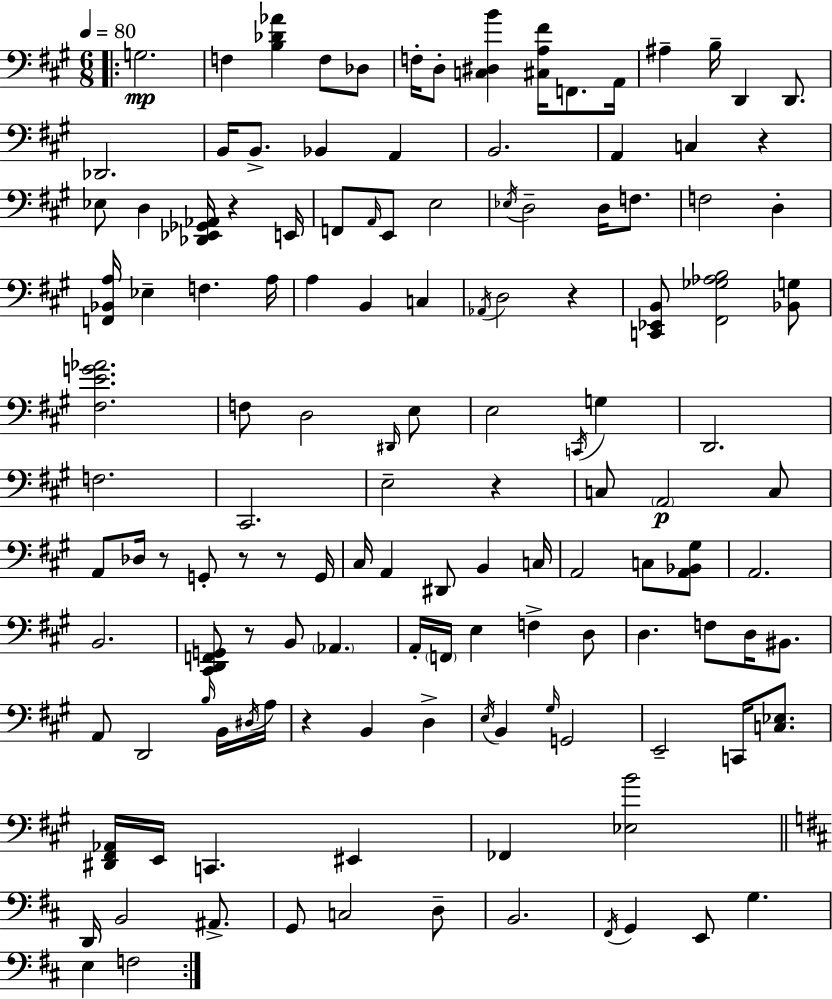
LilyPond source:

{
  \clef bass
  \numericTimeSignature
  \time 6/8
  \key a \major
  \tempo 4 = 80
  \repeat volta 2 { \bar ".|:" g2.\mp | f4 <b des' aes'>4 f8 des8 | f16-. d8-. <c dis b'>4 <cis a fis'>16 f,8. a,16 | ais4-- b16-- d,4 d,8. | \break des,2. | b,16 b,8.-> bes,4 a,4 | b,2. | a,4 c4 r4 | \break ees8 d4 <des, ees, ges, aes,>16 r4 e,16 | f,8 \grace { a,16 } e,8 e2 | \acciaccatura { ees16 } d2-- d16 f8. | f2 d4-. | \break <f, bes, a>16 ees4-- f4. a16 | a4 b,4 c4 | \acciaccatura { aes,16 } d2 r4 | <c, ees, b,>8 <fis, ges aes b>2 <bes, g>8 | \break <fis e' g' aes'>2. | f8 d2 \grace { dis,16 } e8 | e2 \acciaccatura { c,16 } g4 | d,2. | \break f2. | cis,2. | e2-- r4 | c8 \parenthesize a,2\p c8 | \break a,8 des16 r8 g,8-. r8 r8 g,16 | cis16 a,4 dis,8 b,4 c16 | a,2 c8 <a, bes, gis>8 | a,2. | \break b,2. | <cis, d, f, g,>8 r8 b,8 \parenthesize aes,4. | a,16-. \parenthesize f,16 e4 f4-> d8 | d4. f8 d16 bis,8. | \break a,8 d,2 \grace { b16 } b,16 \acciaccatura { dis16 } a16 | r4 b,4 d4-> | \acciaccatura { e16 } b,4 \grace { gis16 } g,2 | e,2-- c,16 <c ees>8. | \break <dis, fis, aes,>16 e,16 c,4. eis,4 | fes,4 <ees b'>2 | \bar "||" \break \key b \minor d,16 b,2 ais,8.-> | g,8 c2 d8-- | b,2. | \acciaccatura { fis,16 } g,4 e,8 g4. | \break e4 f2 | }
}